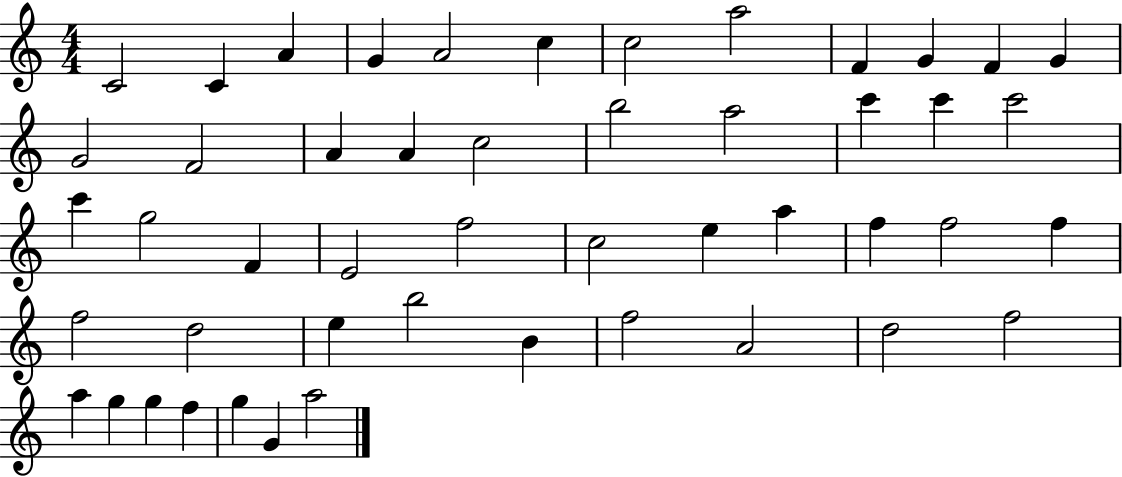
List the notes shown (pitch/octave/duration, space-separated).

C4/h C4/q A4/q G4/q A4/h C5/q C5/h A5/h F4/q G4/q F4/q G4/q G4/h F4/h A4/q A4/q C5/h B5/h A5/h C6/q C6/q C6/h C6/q G5/h F4/q E4/h F5/h C5/h E5/q A5/q F5/q F5/h F5/q F5/h D5/h E5/q B5/h B4/q F5/h A4/h D5/h F5/h A5/q G5/q G5/q F5/q G5/q G4/q A5/h